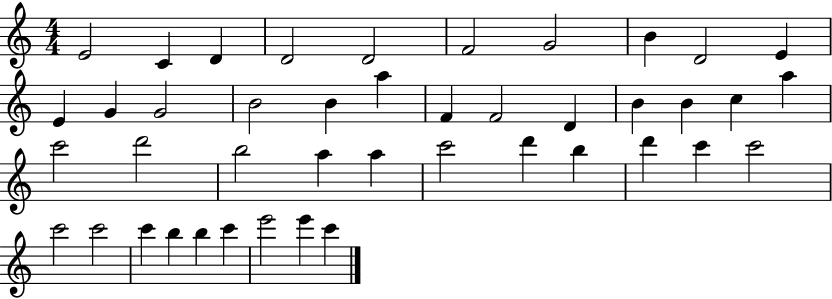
{
  \clef treble
  \numericTimeSignature
  \time 4/4
  \key c \major
  e'2 c'4 d'4 | d'2 d'2 | f'2 g'2 | b'4 d'2 e'4 | \break e'4 g'4 g'2 | b'2 b'4 a''4 | f'4 f'2 d'4 | b'4 b'4 c''4 a''4 | \break c'''2 d'''2 | b''2 a''4 a''4 | c'''2 d'''4 b''4 | d'''4 c'''4 c'''2 | \break c'''2 c'''2 | c'''4 b''4 b''4 c'''4 | e'''2 e'''4 c'''4 | \bar "|."
}